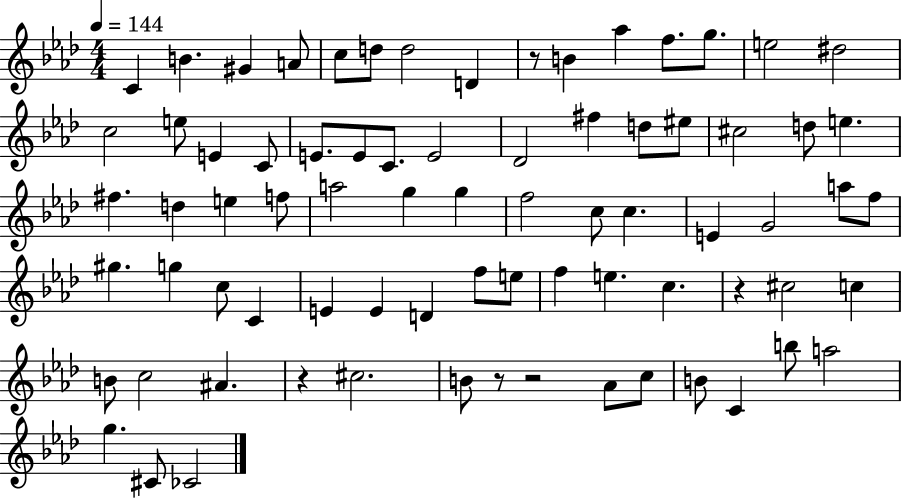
X:1
T:
M:4/4
L:1/8
Q:1/4=144
K:Ab
C2 =B3 ^G2 =A | c =d =d4 =D2 | z =B2 a2 f3/2 g3/2 | =e4 ^d4 |
c4 =e =E2 C | =E3/2 =E C3/2 =E4 | D4 ^f2 =d ^e | ^c4 =d =e3 |
^f3 =d2 =e2 =f | =a4 g2 g2 | f4 c c3 | =E2 G4 =a f |
^g3 =g2 c C2 | =E2 =E2 =D2 f =e | f2 =e3 c3 | z2 ^c4 =c2 |
=B c4 ^A3 | z2 ^c6 | =B z z4 A c | =B C2 =b =a4 |
g3 ^C _C4 |]